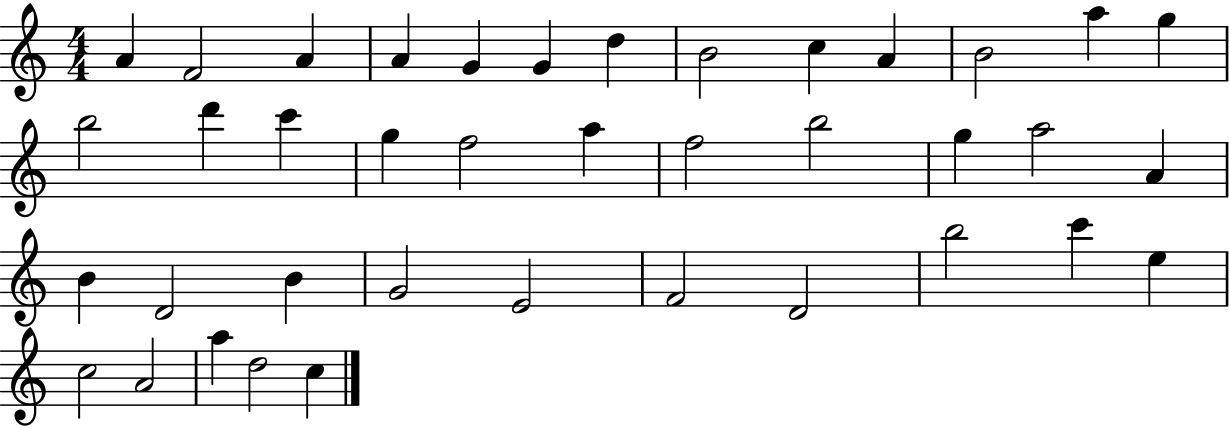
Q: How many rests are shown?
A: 0